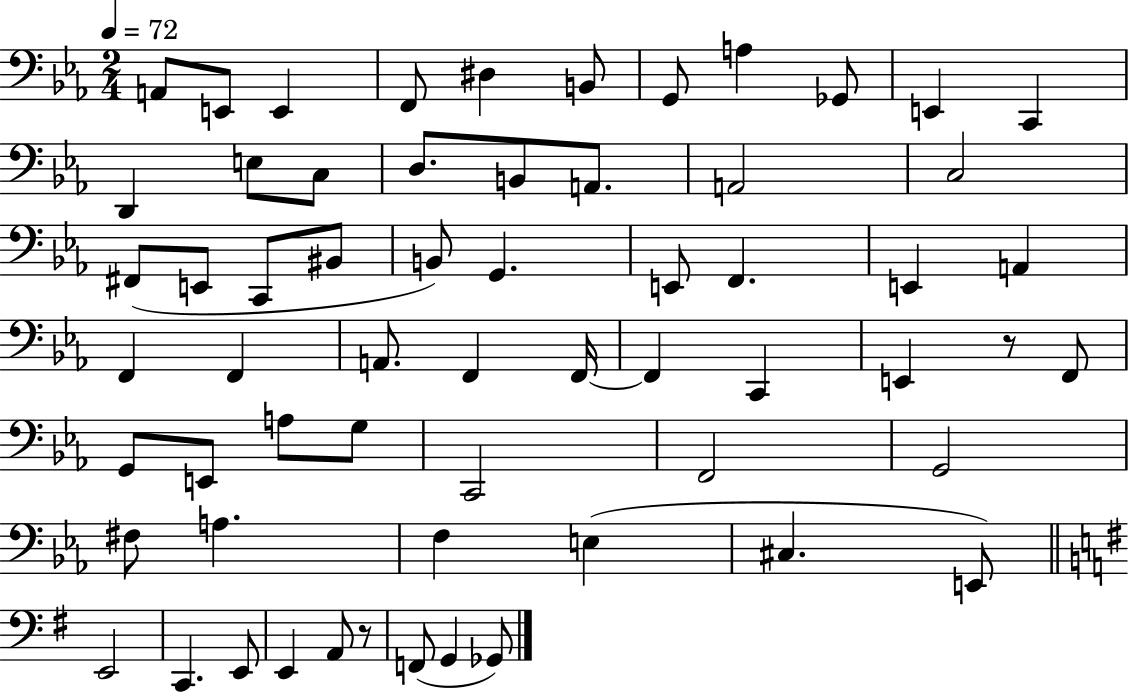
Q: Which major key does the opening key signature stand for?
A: Eb major